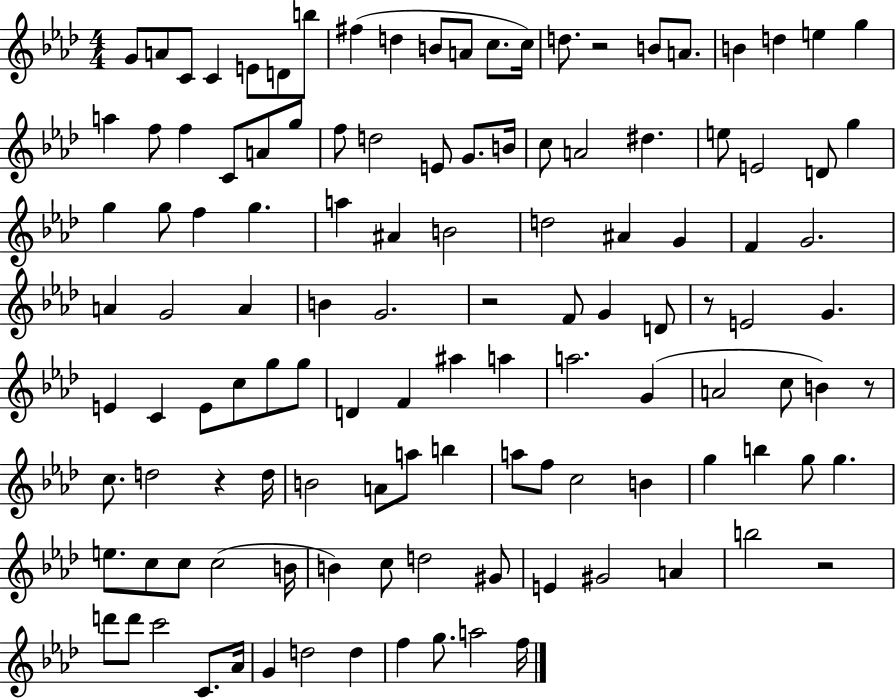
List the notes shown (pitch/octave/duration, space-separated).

G4/e A4/e C4/e C4/q E4/e D4/e B5/e F#5/q D5/q B4/e A4/e C5/e. C5/s D5/e. R/h B4/e A4/e. B4/q D5/q E5/q G5/q A5/q F5/e F5/q C4/e A4/e G5/e F5/e D5/h E4/e G4/e. B4/s C5/e A4/h D#5/q. E5/e E4/h D4/e G5/q G5/q G5/e F5/q G5/q. A5/q A#4/q B4/h D5/h A#4/q G4/q F4/q G4/h. A4/q G4/h A4/q B4/q G4/h. R/h F4/e G4/q D4/e R/e E4/h G4/q. E4/q C4/q E4/e C5/e G5/e G5/e D4/q F4/q A#5/q A5/q A5/h. G4/q A4/h C5/e B4/q R/e C5/e. D5/h R/q D5/s B4/h A4/e A5/e B5/q A5/e F5/e C5/h B4/q G5/q B5/q G5/e G5/q. E5/e. C5/e C5/e C5/h B4/s B4/q C5/e D5/h G#4/e E4/q G#4/h A4/q B5/h R/h D6/e D6/e C6/h C4/e. Ab4/s G4/q D5/h D5/q F5/q G5/e. A5/h F5/s